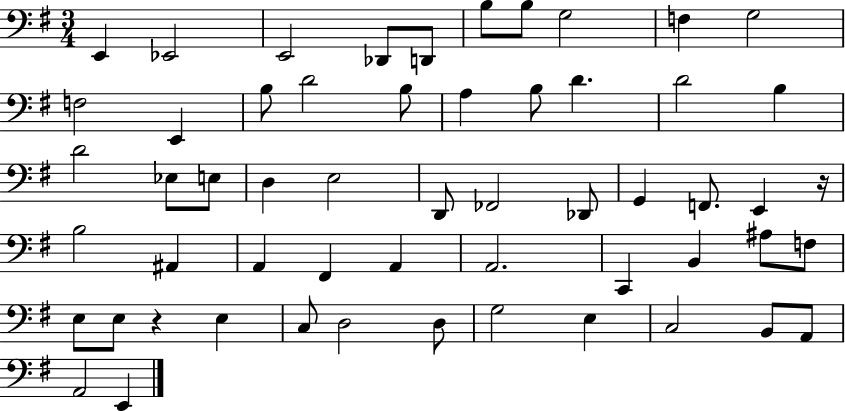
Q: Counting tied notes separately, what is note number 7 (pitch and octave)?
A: B3